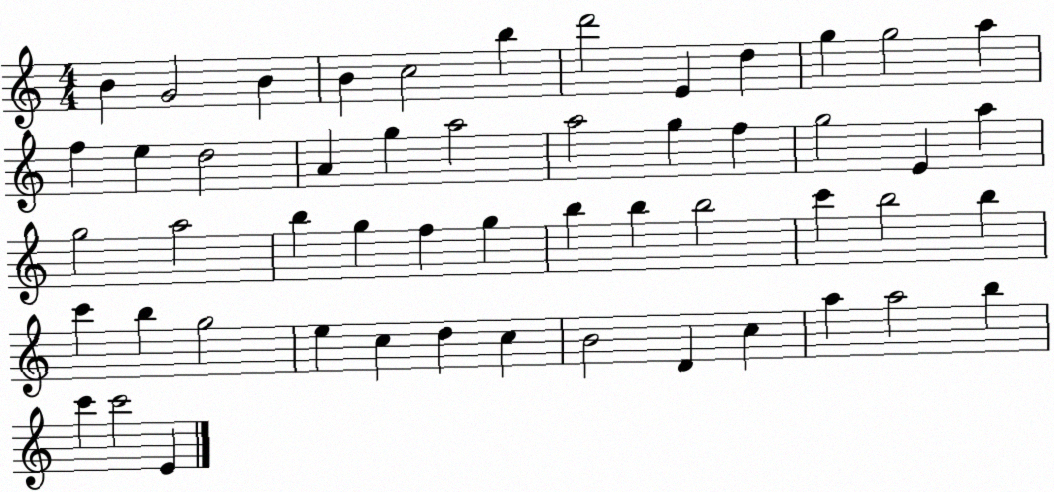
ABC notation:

X:1
T:
M:4/4
L:1/8
K:C
B2 G4 B2 | B2 c4 b2 | d'4 E2 d2 | g2 g4 a2 |
f2 e2 d4 | A2 g2 a4 | a4 g2 f2 | g4 E2 a2 |
g4 a4 | b2 g2 f2 g2 | b2 b2 b4 | c'2 b4 b2 |
c'2 b2 g4 | e2 c2 d2 c2 | B4 D2 c2 | a2 a4 b2 |
c'2 c'4 E2 |]